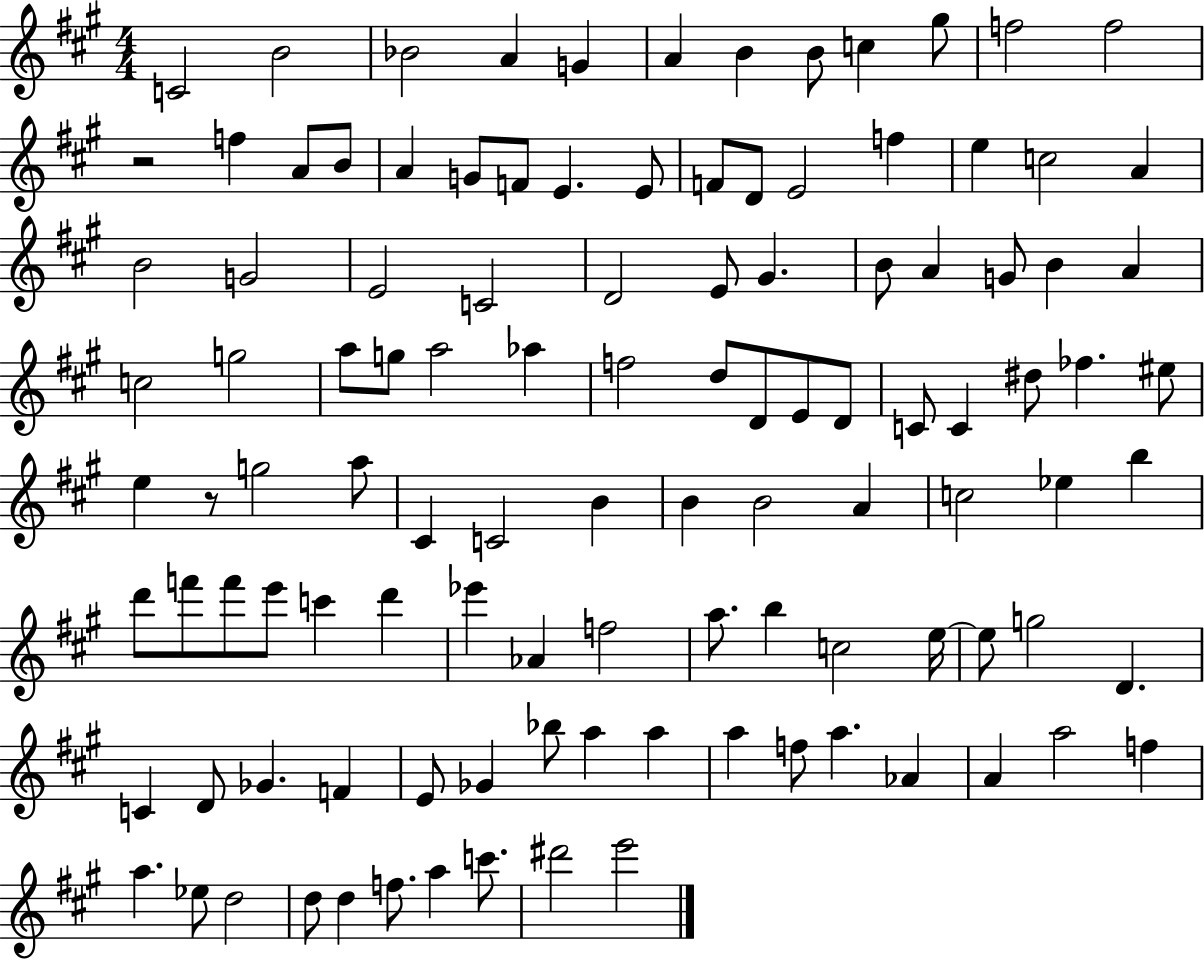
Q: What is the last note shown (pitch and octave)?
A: E6